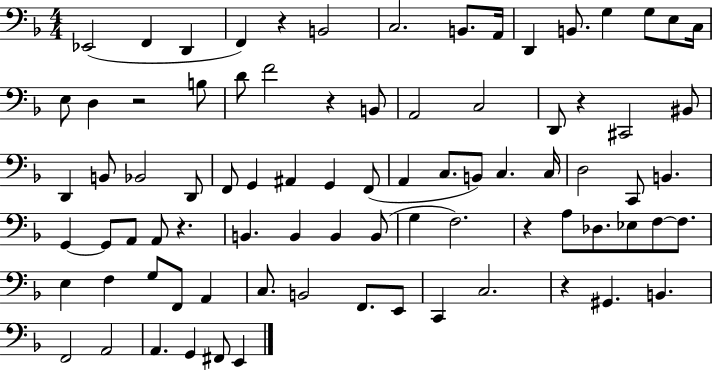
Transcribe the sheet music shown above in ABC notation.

X:1
T:
M:4/4
L:1/8
K:F clef=bass
(_E,,4 F,,2 D,,2 | F,,2) z2 =B,,4 | C,6 =B,,3/2 A,,/2 | D,,2 =B,,3/2 G,2 G, E, C,/2 |
E, D,2 z4 =B, | D F4 z2 =B,, | A,,4 C,4 | D,, z2 ^C,,4 ^B,, |
D,,2 =B,, _B,,4 D,, | F,, G,,2 ^A,,2 G,,2 (F,, | A,,2 C,3/2 =B,,) C,3 C,/2 | D,4 C,, =B,,3 |
G,,2- G,, A,, A,, z3 | =B,,3 =B,,2 =B,,2 (=B,, | G,2 F,6) | z2 A, _D,3/2 _E, F,- F,3/2 |
E,2 F,2 G, F,, A,,2 | C,3/2 =B,,4 F,,3/2 E,, | C,,2 C,6 | z2 ^G,,3 =B,,3 |
F,,4 A,,4 | A,,3 G,,2 ^F,, E,,2 |]